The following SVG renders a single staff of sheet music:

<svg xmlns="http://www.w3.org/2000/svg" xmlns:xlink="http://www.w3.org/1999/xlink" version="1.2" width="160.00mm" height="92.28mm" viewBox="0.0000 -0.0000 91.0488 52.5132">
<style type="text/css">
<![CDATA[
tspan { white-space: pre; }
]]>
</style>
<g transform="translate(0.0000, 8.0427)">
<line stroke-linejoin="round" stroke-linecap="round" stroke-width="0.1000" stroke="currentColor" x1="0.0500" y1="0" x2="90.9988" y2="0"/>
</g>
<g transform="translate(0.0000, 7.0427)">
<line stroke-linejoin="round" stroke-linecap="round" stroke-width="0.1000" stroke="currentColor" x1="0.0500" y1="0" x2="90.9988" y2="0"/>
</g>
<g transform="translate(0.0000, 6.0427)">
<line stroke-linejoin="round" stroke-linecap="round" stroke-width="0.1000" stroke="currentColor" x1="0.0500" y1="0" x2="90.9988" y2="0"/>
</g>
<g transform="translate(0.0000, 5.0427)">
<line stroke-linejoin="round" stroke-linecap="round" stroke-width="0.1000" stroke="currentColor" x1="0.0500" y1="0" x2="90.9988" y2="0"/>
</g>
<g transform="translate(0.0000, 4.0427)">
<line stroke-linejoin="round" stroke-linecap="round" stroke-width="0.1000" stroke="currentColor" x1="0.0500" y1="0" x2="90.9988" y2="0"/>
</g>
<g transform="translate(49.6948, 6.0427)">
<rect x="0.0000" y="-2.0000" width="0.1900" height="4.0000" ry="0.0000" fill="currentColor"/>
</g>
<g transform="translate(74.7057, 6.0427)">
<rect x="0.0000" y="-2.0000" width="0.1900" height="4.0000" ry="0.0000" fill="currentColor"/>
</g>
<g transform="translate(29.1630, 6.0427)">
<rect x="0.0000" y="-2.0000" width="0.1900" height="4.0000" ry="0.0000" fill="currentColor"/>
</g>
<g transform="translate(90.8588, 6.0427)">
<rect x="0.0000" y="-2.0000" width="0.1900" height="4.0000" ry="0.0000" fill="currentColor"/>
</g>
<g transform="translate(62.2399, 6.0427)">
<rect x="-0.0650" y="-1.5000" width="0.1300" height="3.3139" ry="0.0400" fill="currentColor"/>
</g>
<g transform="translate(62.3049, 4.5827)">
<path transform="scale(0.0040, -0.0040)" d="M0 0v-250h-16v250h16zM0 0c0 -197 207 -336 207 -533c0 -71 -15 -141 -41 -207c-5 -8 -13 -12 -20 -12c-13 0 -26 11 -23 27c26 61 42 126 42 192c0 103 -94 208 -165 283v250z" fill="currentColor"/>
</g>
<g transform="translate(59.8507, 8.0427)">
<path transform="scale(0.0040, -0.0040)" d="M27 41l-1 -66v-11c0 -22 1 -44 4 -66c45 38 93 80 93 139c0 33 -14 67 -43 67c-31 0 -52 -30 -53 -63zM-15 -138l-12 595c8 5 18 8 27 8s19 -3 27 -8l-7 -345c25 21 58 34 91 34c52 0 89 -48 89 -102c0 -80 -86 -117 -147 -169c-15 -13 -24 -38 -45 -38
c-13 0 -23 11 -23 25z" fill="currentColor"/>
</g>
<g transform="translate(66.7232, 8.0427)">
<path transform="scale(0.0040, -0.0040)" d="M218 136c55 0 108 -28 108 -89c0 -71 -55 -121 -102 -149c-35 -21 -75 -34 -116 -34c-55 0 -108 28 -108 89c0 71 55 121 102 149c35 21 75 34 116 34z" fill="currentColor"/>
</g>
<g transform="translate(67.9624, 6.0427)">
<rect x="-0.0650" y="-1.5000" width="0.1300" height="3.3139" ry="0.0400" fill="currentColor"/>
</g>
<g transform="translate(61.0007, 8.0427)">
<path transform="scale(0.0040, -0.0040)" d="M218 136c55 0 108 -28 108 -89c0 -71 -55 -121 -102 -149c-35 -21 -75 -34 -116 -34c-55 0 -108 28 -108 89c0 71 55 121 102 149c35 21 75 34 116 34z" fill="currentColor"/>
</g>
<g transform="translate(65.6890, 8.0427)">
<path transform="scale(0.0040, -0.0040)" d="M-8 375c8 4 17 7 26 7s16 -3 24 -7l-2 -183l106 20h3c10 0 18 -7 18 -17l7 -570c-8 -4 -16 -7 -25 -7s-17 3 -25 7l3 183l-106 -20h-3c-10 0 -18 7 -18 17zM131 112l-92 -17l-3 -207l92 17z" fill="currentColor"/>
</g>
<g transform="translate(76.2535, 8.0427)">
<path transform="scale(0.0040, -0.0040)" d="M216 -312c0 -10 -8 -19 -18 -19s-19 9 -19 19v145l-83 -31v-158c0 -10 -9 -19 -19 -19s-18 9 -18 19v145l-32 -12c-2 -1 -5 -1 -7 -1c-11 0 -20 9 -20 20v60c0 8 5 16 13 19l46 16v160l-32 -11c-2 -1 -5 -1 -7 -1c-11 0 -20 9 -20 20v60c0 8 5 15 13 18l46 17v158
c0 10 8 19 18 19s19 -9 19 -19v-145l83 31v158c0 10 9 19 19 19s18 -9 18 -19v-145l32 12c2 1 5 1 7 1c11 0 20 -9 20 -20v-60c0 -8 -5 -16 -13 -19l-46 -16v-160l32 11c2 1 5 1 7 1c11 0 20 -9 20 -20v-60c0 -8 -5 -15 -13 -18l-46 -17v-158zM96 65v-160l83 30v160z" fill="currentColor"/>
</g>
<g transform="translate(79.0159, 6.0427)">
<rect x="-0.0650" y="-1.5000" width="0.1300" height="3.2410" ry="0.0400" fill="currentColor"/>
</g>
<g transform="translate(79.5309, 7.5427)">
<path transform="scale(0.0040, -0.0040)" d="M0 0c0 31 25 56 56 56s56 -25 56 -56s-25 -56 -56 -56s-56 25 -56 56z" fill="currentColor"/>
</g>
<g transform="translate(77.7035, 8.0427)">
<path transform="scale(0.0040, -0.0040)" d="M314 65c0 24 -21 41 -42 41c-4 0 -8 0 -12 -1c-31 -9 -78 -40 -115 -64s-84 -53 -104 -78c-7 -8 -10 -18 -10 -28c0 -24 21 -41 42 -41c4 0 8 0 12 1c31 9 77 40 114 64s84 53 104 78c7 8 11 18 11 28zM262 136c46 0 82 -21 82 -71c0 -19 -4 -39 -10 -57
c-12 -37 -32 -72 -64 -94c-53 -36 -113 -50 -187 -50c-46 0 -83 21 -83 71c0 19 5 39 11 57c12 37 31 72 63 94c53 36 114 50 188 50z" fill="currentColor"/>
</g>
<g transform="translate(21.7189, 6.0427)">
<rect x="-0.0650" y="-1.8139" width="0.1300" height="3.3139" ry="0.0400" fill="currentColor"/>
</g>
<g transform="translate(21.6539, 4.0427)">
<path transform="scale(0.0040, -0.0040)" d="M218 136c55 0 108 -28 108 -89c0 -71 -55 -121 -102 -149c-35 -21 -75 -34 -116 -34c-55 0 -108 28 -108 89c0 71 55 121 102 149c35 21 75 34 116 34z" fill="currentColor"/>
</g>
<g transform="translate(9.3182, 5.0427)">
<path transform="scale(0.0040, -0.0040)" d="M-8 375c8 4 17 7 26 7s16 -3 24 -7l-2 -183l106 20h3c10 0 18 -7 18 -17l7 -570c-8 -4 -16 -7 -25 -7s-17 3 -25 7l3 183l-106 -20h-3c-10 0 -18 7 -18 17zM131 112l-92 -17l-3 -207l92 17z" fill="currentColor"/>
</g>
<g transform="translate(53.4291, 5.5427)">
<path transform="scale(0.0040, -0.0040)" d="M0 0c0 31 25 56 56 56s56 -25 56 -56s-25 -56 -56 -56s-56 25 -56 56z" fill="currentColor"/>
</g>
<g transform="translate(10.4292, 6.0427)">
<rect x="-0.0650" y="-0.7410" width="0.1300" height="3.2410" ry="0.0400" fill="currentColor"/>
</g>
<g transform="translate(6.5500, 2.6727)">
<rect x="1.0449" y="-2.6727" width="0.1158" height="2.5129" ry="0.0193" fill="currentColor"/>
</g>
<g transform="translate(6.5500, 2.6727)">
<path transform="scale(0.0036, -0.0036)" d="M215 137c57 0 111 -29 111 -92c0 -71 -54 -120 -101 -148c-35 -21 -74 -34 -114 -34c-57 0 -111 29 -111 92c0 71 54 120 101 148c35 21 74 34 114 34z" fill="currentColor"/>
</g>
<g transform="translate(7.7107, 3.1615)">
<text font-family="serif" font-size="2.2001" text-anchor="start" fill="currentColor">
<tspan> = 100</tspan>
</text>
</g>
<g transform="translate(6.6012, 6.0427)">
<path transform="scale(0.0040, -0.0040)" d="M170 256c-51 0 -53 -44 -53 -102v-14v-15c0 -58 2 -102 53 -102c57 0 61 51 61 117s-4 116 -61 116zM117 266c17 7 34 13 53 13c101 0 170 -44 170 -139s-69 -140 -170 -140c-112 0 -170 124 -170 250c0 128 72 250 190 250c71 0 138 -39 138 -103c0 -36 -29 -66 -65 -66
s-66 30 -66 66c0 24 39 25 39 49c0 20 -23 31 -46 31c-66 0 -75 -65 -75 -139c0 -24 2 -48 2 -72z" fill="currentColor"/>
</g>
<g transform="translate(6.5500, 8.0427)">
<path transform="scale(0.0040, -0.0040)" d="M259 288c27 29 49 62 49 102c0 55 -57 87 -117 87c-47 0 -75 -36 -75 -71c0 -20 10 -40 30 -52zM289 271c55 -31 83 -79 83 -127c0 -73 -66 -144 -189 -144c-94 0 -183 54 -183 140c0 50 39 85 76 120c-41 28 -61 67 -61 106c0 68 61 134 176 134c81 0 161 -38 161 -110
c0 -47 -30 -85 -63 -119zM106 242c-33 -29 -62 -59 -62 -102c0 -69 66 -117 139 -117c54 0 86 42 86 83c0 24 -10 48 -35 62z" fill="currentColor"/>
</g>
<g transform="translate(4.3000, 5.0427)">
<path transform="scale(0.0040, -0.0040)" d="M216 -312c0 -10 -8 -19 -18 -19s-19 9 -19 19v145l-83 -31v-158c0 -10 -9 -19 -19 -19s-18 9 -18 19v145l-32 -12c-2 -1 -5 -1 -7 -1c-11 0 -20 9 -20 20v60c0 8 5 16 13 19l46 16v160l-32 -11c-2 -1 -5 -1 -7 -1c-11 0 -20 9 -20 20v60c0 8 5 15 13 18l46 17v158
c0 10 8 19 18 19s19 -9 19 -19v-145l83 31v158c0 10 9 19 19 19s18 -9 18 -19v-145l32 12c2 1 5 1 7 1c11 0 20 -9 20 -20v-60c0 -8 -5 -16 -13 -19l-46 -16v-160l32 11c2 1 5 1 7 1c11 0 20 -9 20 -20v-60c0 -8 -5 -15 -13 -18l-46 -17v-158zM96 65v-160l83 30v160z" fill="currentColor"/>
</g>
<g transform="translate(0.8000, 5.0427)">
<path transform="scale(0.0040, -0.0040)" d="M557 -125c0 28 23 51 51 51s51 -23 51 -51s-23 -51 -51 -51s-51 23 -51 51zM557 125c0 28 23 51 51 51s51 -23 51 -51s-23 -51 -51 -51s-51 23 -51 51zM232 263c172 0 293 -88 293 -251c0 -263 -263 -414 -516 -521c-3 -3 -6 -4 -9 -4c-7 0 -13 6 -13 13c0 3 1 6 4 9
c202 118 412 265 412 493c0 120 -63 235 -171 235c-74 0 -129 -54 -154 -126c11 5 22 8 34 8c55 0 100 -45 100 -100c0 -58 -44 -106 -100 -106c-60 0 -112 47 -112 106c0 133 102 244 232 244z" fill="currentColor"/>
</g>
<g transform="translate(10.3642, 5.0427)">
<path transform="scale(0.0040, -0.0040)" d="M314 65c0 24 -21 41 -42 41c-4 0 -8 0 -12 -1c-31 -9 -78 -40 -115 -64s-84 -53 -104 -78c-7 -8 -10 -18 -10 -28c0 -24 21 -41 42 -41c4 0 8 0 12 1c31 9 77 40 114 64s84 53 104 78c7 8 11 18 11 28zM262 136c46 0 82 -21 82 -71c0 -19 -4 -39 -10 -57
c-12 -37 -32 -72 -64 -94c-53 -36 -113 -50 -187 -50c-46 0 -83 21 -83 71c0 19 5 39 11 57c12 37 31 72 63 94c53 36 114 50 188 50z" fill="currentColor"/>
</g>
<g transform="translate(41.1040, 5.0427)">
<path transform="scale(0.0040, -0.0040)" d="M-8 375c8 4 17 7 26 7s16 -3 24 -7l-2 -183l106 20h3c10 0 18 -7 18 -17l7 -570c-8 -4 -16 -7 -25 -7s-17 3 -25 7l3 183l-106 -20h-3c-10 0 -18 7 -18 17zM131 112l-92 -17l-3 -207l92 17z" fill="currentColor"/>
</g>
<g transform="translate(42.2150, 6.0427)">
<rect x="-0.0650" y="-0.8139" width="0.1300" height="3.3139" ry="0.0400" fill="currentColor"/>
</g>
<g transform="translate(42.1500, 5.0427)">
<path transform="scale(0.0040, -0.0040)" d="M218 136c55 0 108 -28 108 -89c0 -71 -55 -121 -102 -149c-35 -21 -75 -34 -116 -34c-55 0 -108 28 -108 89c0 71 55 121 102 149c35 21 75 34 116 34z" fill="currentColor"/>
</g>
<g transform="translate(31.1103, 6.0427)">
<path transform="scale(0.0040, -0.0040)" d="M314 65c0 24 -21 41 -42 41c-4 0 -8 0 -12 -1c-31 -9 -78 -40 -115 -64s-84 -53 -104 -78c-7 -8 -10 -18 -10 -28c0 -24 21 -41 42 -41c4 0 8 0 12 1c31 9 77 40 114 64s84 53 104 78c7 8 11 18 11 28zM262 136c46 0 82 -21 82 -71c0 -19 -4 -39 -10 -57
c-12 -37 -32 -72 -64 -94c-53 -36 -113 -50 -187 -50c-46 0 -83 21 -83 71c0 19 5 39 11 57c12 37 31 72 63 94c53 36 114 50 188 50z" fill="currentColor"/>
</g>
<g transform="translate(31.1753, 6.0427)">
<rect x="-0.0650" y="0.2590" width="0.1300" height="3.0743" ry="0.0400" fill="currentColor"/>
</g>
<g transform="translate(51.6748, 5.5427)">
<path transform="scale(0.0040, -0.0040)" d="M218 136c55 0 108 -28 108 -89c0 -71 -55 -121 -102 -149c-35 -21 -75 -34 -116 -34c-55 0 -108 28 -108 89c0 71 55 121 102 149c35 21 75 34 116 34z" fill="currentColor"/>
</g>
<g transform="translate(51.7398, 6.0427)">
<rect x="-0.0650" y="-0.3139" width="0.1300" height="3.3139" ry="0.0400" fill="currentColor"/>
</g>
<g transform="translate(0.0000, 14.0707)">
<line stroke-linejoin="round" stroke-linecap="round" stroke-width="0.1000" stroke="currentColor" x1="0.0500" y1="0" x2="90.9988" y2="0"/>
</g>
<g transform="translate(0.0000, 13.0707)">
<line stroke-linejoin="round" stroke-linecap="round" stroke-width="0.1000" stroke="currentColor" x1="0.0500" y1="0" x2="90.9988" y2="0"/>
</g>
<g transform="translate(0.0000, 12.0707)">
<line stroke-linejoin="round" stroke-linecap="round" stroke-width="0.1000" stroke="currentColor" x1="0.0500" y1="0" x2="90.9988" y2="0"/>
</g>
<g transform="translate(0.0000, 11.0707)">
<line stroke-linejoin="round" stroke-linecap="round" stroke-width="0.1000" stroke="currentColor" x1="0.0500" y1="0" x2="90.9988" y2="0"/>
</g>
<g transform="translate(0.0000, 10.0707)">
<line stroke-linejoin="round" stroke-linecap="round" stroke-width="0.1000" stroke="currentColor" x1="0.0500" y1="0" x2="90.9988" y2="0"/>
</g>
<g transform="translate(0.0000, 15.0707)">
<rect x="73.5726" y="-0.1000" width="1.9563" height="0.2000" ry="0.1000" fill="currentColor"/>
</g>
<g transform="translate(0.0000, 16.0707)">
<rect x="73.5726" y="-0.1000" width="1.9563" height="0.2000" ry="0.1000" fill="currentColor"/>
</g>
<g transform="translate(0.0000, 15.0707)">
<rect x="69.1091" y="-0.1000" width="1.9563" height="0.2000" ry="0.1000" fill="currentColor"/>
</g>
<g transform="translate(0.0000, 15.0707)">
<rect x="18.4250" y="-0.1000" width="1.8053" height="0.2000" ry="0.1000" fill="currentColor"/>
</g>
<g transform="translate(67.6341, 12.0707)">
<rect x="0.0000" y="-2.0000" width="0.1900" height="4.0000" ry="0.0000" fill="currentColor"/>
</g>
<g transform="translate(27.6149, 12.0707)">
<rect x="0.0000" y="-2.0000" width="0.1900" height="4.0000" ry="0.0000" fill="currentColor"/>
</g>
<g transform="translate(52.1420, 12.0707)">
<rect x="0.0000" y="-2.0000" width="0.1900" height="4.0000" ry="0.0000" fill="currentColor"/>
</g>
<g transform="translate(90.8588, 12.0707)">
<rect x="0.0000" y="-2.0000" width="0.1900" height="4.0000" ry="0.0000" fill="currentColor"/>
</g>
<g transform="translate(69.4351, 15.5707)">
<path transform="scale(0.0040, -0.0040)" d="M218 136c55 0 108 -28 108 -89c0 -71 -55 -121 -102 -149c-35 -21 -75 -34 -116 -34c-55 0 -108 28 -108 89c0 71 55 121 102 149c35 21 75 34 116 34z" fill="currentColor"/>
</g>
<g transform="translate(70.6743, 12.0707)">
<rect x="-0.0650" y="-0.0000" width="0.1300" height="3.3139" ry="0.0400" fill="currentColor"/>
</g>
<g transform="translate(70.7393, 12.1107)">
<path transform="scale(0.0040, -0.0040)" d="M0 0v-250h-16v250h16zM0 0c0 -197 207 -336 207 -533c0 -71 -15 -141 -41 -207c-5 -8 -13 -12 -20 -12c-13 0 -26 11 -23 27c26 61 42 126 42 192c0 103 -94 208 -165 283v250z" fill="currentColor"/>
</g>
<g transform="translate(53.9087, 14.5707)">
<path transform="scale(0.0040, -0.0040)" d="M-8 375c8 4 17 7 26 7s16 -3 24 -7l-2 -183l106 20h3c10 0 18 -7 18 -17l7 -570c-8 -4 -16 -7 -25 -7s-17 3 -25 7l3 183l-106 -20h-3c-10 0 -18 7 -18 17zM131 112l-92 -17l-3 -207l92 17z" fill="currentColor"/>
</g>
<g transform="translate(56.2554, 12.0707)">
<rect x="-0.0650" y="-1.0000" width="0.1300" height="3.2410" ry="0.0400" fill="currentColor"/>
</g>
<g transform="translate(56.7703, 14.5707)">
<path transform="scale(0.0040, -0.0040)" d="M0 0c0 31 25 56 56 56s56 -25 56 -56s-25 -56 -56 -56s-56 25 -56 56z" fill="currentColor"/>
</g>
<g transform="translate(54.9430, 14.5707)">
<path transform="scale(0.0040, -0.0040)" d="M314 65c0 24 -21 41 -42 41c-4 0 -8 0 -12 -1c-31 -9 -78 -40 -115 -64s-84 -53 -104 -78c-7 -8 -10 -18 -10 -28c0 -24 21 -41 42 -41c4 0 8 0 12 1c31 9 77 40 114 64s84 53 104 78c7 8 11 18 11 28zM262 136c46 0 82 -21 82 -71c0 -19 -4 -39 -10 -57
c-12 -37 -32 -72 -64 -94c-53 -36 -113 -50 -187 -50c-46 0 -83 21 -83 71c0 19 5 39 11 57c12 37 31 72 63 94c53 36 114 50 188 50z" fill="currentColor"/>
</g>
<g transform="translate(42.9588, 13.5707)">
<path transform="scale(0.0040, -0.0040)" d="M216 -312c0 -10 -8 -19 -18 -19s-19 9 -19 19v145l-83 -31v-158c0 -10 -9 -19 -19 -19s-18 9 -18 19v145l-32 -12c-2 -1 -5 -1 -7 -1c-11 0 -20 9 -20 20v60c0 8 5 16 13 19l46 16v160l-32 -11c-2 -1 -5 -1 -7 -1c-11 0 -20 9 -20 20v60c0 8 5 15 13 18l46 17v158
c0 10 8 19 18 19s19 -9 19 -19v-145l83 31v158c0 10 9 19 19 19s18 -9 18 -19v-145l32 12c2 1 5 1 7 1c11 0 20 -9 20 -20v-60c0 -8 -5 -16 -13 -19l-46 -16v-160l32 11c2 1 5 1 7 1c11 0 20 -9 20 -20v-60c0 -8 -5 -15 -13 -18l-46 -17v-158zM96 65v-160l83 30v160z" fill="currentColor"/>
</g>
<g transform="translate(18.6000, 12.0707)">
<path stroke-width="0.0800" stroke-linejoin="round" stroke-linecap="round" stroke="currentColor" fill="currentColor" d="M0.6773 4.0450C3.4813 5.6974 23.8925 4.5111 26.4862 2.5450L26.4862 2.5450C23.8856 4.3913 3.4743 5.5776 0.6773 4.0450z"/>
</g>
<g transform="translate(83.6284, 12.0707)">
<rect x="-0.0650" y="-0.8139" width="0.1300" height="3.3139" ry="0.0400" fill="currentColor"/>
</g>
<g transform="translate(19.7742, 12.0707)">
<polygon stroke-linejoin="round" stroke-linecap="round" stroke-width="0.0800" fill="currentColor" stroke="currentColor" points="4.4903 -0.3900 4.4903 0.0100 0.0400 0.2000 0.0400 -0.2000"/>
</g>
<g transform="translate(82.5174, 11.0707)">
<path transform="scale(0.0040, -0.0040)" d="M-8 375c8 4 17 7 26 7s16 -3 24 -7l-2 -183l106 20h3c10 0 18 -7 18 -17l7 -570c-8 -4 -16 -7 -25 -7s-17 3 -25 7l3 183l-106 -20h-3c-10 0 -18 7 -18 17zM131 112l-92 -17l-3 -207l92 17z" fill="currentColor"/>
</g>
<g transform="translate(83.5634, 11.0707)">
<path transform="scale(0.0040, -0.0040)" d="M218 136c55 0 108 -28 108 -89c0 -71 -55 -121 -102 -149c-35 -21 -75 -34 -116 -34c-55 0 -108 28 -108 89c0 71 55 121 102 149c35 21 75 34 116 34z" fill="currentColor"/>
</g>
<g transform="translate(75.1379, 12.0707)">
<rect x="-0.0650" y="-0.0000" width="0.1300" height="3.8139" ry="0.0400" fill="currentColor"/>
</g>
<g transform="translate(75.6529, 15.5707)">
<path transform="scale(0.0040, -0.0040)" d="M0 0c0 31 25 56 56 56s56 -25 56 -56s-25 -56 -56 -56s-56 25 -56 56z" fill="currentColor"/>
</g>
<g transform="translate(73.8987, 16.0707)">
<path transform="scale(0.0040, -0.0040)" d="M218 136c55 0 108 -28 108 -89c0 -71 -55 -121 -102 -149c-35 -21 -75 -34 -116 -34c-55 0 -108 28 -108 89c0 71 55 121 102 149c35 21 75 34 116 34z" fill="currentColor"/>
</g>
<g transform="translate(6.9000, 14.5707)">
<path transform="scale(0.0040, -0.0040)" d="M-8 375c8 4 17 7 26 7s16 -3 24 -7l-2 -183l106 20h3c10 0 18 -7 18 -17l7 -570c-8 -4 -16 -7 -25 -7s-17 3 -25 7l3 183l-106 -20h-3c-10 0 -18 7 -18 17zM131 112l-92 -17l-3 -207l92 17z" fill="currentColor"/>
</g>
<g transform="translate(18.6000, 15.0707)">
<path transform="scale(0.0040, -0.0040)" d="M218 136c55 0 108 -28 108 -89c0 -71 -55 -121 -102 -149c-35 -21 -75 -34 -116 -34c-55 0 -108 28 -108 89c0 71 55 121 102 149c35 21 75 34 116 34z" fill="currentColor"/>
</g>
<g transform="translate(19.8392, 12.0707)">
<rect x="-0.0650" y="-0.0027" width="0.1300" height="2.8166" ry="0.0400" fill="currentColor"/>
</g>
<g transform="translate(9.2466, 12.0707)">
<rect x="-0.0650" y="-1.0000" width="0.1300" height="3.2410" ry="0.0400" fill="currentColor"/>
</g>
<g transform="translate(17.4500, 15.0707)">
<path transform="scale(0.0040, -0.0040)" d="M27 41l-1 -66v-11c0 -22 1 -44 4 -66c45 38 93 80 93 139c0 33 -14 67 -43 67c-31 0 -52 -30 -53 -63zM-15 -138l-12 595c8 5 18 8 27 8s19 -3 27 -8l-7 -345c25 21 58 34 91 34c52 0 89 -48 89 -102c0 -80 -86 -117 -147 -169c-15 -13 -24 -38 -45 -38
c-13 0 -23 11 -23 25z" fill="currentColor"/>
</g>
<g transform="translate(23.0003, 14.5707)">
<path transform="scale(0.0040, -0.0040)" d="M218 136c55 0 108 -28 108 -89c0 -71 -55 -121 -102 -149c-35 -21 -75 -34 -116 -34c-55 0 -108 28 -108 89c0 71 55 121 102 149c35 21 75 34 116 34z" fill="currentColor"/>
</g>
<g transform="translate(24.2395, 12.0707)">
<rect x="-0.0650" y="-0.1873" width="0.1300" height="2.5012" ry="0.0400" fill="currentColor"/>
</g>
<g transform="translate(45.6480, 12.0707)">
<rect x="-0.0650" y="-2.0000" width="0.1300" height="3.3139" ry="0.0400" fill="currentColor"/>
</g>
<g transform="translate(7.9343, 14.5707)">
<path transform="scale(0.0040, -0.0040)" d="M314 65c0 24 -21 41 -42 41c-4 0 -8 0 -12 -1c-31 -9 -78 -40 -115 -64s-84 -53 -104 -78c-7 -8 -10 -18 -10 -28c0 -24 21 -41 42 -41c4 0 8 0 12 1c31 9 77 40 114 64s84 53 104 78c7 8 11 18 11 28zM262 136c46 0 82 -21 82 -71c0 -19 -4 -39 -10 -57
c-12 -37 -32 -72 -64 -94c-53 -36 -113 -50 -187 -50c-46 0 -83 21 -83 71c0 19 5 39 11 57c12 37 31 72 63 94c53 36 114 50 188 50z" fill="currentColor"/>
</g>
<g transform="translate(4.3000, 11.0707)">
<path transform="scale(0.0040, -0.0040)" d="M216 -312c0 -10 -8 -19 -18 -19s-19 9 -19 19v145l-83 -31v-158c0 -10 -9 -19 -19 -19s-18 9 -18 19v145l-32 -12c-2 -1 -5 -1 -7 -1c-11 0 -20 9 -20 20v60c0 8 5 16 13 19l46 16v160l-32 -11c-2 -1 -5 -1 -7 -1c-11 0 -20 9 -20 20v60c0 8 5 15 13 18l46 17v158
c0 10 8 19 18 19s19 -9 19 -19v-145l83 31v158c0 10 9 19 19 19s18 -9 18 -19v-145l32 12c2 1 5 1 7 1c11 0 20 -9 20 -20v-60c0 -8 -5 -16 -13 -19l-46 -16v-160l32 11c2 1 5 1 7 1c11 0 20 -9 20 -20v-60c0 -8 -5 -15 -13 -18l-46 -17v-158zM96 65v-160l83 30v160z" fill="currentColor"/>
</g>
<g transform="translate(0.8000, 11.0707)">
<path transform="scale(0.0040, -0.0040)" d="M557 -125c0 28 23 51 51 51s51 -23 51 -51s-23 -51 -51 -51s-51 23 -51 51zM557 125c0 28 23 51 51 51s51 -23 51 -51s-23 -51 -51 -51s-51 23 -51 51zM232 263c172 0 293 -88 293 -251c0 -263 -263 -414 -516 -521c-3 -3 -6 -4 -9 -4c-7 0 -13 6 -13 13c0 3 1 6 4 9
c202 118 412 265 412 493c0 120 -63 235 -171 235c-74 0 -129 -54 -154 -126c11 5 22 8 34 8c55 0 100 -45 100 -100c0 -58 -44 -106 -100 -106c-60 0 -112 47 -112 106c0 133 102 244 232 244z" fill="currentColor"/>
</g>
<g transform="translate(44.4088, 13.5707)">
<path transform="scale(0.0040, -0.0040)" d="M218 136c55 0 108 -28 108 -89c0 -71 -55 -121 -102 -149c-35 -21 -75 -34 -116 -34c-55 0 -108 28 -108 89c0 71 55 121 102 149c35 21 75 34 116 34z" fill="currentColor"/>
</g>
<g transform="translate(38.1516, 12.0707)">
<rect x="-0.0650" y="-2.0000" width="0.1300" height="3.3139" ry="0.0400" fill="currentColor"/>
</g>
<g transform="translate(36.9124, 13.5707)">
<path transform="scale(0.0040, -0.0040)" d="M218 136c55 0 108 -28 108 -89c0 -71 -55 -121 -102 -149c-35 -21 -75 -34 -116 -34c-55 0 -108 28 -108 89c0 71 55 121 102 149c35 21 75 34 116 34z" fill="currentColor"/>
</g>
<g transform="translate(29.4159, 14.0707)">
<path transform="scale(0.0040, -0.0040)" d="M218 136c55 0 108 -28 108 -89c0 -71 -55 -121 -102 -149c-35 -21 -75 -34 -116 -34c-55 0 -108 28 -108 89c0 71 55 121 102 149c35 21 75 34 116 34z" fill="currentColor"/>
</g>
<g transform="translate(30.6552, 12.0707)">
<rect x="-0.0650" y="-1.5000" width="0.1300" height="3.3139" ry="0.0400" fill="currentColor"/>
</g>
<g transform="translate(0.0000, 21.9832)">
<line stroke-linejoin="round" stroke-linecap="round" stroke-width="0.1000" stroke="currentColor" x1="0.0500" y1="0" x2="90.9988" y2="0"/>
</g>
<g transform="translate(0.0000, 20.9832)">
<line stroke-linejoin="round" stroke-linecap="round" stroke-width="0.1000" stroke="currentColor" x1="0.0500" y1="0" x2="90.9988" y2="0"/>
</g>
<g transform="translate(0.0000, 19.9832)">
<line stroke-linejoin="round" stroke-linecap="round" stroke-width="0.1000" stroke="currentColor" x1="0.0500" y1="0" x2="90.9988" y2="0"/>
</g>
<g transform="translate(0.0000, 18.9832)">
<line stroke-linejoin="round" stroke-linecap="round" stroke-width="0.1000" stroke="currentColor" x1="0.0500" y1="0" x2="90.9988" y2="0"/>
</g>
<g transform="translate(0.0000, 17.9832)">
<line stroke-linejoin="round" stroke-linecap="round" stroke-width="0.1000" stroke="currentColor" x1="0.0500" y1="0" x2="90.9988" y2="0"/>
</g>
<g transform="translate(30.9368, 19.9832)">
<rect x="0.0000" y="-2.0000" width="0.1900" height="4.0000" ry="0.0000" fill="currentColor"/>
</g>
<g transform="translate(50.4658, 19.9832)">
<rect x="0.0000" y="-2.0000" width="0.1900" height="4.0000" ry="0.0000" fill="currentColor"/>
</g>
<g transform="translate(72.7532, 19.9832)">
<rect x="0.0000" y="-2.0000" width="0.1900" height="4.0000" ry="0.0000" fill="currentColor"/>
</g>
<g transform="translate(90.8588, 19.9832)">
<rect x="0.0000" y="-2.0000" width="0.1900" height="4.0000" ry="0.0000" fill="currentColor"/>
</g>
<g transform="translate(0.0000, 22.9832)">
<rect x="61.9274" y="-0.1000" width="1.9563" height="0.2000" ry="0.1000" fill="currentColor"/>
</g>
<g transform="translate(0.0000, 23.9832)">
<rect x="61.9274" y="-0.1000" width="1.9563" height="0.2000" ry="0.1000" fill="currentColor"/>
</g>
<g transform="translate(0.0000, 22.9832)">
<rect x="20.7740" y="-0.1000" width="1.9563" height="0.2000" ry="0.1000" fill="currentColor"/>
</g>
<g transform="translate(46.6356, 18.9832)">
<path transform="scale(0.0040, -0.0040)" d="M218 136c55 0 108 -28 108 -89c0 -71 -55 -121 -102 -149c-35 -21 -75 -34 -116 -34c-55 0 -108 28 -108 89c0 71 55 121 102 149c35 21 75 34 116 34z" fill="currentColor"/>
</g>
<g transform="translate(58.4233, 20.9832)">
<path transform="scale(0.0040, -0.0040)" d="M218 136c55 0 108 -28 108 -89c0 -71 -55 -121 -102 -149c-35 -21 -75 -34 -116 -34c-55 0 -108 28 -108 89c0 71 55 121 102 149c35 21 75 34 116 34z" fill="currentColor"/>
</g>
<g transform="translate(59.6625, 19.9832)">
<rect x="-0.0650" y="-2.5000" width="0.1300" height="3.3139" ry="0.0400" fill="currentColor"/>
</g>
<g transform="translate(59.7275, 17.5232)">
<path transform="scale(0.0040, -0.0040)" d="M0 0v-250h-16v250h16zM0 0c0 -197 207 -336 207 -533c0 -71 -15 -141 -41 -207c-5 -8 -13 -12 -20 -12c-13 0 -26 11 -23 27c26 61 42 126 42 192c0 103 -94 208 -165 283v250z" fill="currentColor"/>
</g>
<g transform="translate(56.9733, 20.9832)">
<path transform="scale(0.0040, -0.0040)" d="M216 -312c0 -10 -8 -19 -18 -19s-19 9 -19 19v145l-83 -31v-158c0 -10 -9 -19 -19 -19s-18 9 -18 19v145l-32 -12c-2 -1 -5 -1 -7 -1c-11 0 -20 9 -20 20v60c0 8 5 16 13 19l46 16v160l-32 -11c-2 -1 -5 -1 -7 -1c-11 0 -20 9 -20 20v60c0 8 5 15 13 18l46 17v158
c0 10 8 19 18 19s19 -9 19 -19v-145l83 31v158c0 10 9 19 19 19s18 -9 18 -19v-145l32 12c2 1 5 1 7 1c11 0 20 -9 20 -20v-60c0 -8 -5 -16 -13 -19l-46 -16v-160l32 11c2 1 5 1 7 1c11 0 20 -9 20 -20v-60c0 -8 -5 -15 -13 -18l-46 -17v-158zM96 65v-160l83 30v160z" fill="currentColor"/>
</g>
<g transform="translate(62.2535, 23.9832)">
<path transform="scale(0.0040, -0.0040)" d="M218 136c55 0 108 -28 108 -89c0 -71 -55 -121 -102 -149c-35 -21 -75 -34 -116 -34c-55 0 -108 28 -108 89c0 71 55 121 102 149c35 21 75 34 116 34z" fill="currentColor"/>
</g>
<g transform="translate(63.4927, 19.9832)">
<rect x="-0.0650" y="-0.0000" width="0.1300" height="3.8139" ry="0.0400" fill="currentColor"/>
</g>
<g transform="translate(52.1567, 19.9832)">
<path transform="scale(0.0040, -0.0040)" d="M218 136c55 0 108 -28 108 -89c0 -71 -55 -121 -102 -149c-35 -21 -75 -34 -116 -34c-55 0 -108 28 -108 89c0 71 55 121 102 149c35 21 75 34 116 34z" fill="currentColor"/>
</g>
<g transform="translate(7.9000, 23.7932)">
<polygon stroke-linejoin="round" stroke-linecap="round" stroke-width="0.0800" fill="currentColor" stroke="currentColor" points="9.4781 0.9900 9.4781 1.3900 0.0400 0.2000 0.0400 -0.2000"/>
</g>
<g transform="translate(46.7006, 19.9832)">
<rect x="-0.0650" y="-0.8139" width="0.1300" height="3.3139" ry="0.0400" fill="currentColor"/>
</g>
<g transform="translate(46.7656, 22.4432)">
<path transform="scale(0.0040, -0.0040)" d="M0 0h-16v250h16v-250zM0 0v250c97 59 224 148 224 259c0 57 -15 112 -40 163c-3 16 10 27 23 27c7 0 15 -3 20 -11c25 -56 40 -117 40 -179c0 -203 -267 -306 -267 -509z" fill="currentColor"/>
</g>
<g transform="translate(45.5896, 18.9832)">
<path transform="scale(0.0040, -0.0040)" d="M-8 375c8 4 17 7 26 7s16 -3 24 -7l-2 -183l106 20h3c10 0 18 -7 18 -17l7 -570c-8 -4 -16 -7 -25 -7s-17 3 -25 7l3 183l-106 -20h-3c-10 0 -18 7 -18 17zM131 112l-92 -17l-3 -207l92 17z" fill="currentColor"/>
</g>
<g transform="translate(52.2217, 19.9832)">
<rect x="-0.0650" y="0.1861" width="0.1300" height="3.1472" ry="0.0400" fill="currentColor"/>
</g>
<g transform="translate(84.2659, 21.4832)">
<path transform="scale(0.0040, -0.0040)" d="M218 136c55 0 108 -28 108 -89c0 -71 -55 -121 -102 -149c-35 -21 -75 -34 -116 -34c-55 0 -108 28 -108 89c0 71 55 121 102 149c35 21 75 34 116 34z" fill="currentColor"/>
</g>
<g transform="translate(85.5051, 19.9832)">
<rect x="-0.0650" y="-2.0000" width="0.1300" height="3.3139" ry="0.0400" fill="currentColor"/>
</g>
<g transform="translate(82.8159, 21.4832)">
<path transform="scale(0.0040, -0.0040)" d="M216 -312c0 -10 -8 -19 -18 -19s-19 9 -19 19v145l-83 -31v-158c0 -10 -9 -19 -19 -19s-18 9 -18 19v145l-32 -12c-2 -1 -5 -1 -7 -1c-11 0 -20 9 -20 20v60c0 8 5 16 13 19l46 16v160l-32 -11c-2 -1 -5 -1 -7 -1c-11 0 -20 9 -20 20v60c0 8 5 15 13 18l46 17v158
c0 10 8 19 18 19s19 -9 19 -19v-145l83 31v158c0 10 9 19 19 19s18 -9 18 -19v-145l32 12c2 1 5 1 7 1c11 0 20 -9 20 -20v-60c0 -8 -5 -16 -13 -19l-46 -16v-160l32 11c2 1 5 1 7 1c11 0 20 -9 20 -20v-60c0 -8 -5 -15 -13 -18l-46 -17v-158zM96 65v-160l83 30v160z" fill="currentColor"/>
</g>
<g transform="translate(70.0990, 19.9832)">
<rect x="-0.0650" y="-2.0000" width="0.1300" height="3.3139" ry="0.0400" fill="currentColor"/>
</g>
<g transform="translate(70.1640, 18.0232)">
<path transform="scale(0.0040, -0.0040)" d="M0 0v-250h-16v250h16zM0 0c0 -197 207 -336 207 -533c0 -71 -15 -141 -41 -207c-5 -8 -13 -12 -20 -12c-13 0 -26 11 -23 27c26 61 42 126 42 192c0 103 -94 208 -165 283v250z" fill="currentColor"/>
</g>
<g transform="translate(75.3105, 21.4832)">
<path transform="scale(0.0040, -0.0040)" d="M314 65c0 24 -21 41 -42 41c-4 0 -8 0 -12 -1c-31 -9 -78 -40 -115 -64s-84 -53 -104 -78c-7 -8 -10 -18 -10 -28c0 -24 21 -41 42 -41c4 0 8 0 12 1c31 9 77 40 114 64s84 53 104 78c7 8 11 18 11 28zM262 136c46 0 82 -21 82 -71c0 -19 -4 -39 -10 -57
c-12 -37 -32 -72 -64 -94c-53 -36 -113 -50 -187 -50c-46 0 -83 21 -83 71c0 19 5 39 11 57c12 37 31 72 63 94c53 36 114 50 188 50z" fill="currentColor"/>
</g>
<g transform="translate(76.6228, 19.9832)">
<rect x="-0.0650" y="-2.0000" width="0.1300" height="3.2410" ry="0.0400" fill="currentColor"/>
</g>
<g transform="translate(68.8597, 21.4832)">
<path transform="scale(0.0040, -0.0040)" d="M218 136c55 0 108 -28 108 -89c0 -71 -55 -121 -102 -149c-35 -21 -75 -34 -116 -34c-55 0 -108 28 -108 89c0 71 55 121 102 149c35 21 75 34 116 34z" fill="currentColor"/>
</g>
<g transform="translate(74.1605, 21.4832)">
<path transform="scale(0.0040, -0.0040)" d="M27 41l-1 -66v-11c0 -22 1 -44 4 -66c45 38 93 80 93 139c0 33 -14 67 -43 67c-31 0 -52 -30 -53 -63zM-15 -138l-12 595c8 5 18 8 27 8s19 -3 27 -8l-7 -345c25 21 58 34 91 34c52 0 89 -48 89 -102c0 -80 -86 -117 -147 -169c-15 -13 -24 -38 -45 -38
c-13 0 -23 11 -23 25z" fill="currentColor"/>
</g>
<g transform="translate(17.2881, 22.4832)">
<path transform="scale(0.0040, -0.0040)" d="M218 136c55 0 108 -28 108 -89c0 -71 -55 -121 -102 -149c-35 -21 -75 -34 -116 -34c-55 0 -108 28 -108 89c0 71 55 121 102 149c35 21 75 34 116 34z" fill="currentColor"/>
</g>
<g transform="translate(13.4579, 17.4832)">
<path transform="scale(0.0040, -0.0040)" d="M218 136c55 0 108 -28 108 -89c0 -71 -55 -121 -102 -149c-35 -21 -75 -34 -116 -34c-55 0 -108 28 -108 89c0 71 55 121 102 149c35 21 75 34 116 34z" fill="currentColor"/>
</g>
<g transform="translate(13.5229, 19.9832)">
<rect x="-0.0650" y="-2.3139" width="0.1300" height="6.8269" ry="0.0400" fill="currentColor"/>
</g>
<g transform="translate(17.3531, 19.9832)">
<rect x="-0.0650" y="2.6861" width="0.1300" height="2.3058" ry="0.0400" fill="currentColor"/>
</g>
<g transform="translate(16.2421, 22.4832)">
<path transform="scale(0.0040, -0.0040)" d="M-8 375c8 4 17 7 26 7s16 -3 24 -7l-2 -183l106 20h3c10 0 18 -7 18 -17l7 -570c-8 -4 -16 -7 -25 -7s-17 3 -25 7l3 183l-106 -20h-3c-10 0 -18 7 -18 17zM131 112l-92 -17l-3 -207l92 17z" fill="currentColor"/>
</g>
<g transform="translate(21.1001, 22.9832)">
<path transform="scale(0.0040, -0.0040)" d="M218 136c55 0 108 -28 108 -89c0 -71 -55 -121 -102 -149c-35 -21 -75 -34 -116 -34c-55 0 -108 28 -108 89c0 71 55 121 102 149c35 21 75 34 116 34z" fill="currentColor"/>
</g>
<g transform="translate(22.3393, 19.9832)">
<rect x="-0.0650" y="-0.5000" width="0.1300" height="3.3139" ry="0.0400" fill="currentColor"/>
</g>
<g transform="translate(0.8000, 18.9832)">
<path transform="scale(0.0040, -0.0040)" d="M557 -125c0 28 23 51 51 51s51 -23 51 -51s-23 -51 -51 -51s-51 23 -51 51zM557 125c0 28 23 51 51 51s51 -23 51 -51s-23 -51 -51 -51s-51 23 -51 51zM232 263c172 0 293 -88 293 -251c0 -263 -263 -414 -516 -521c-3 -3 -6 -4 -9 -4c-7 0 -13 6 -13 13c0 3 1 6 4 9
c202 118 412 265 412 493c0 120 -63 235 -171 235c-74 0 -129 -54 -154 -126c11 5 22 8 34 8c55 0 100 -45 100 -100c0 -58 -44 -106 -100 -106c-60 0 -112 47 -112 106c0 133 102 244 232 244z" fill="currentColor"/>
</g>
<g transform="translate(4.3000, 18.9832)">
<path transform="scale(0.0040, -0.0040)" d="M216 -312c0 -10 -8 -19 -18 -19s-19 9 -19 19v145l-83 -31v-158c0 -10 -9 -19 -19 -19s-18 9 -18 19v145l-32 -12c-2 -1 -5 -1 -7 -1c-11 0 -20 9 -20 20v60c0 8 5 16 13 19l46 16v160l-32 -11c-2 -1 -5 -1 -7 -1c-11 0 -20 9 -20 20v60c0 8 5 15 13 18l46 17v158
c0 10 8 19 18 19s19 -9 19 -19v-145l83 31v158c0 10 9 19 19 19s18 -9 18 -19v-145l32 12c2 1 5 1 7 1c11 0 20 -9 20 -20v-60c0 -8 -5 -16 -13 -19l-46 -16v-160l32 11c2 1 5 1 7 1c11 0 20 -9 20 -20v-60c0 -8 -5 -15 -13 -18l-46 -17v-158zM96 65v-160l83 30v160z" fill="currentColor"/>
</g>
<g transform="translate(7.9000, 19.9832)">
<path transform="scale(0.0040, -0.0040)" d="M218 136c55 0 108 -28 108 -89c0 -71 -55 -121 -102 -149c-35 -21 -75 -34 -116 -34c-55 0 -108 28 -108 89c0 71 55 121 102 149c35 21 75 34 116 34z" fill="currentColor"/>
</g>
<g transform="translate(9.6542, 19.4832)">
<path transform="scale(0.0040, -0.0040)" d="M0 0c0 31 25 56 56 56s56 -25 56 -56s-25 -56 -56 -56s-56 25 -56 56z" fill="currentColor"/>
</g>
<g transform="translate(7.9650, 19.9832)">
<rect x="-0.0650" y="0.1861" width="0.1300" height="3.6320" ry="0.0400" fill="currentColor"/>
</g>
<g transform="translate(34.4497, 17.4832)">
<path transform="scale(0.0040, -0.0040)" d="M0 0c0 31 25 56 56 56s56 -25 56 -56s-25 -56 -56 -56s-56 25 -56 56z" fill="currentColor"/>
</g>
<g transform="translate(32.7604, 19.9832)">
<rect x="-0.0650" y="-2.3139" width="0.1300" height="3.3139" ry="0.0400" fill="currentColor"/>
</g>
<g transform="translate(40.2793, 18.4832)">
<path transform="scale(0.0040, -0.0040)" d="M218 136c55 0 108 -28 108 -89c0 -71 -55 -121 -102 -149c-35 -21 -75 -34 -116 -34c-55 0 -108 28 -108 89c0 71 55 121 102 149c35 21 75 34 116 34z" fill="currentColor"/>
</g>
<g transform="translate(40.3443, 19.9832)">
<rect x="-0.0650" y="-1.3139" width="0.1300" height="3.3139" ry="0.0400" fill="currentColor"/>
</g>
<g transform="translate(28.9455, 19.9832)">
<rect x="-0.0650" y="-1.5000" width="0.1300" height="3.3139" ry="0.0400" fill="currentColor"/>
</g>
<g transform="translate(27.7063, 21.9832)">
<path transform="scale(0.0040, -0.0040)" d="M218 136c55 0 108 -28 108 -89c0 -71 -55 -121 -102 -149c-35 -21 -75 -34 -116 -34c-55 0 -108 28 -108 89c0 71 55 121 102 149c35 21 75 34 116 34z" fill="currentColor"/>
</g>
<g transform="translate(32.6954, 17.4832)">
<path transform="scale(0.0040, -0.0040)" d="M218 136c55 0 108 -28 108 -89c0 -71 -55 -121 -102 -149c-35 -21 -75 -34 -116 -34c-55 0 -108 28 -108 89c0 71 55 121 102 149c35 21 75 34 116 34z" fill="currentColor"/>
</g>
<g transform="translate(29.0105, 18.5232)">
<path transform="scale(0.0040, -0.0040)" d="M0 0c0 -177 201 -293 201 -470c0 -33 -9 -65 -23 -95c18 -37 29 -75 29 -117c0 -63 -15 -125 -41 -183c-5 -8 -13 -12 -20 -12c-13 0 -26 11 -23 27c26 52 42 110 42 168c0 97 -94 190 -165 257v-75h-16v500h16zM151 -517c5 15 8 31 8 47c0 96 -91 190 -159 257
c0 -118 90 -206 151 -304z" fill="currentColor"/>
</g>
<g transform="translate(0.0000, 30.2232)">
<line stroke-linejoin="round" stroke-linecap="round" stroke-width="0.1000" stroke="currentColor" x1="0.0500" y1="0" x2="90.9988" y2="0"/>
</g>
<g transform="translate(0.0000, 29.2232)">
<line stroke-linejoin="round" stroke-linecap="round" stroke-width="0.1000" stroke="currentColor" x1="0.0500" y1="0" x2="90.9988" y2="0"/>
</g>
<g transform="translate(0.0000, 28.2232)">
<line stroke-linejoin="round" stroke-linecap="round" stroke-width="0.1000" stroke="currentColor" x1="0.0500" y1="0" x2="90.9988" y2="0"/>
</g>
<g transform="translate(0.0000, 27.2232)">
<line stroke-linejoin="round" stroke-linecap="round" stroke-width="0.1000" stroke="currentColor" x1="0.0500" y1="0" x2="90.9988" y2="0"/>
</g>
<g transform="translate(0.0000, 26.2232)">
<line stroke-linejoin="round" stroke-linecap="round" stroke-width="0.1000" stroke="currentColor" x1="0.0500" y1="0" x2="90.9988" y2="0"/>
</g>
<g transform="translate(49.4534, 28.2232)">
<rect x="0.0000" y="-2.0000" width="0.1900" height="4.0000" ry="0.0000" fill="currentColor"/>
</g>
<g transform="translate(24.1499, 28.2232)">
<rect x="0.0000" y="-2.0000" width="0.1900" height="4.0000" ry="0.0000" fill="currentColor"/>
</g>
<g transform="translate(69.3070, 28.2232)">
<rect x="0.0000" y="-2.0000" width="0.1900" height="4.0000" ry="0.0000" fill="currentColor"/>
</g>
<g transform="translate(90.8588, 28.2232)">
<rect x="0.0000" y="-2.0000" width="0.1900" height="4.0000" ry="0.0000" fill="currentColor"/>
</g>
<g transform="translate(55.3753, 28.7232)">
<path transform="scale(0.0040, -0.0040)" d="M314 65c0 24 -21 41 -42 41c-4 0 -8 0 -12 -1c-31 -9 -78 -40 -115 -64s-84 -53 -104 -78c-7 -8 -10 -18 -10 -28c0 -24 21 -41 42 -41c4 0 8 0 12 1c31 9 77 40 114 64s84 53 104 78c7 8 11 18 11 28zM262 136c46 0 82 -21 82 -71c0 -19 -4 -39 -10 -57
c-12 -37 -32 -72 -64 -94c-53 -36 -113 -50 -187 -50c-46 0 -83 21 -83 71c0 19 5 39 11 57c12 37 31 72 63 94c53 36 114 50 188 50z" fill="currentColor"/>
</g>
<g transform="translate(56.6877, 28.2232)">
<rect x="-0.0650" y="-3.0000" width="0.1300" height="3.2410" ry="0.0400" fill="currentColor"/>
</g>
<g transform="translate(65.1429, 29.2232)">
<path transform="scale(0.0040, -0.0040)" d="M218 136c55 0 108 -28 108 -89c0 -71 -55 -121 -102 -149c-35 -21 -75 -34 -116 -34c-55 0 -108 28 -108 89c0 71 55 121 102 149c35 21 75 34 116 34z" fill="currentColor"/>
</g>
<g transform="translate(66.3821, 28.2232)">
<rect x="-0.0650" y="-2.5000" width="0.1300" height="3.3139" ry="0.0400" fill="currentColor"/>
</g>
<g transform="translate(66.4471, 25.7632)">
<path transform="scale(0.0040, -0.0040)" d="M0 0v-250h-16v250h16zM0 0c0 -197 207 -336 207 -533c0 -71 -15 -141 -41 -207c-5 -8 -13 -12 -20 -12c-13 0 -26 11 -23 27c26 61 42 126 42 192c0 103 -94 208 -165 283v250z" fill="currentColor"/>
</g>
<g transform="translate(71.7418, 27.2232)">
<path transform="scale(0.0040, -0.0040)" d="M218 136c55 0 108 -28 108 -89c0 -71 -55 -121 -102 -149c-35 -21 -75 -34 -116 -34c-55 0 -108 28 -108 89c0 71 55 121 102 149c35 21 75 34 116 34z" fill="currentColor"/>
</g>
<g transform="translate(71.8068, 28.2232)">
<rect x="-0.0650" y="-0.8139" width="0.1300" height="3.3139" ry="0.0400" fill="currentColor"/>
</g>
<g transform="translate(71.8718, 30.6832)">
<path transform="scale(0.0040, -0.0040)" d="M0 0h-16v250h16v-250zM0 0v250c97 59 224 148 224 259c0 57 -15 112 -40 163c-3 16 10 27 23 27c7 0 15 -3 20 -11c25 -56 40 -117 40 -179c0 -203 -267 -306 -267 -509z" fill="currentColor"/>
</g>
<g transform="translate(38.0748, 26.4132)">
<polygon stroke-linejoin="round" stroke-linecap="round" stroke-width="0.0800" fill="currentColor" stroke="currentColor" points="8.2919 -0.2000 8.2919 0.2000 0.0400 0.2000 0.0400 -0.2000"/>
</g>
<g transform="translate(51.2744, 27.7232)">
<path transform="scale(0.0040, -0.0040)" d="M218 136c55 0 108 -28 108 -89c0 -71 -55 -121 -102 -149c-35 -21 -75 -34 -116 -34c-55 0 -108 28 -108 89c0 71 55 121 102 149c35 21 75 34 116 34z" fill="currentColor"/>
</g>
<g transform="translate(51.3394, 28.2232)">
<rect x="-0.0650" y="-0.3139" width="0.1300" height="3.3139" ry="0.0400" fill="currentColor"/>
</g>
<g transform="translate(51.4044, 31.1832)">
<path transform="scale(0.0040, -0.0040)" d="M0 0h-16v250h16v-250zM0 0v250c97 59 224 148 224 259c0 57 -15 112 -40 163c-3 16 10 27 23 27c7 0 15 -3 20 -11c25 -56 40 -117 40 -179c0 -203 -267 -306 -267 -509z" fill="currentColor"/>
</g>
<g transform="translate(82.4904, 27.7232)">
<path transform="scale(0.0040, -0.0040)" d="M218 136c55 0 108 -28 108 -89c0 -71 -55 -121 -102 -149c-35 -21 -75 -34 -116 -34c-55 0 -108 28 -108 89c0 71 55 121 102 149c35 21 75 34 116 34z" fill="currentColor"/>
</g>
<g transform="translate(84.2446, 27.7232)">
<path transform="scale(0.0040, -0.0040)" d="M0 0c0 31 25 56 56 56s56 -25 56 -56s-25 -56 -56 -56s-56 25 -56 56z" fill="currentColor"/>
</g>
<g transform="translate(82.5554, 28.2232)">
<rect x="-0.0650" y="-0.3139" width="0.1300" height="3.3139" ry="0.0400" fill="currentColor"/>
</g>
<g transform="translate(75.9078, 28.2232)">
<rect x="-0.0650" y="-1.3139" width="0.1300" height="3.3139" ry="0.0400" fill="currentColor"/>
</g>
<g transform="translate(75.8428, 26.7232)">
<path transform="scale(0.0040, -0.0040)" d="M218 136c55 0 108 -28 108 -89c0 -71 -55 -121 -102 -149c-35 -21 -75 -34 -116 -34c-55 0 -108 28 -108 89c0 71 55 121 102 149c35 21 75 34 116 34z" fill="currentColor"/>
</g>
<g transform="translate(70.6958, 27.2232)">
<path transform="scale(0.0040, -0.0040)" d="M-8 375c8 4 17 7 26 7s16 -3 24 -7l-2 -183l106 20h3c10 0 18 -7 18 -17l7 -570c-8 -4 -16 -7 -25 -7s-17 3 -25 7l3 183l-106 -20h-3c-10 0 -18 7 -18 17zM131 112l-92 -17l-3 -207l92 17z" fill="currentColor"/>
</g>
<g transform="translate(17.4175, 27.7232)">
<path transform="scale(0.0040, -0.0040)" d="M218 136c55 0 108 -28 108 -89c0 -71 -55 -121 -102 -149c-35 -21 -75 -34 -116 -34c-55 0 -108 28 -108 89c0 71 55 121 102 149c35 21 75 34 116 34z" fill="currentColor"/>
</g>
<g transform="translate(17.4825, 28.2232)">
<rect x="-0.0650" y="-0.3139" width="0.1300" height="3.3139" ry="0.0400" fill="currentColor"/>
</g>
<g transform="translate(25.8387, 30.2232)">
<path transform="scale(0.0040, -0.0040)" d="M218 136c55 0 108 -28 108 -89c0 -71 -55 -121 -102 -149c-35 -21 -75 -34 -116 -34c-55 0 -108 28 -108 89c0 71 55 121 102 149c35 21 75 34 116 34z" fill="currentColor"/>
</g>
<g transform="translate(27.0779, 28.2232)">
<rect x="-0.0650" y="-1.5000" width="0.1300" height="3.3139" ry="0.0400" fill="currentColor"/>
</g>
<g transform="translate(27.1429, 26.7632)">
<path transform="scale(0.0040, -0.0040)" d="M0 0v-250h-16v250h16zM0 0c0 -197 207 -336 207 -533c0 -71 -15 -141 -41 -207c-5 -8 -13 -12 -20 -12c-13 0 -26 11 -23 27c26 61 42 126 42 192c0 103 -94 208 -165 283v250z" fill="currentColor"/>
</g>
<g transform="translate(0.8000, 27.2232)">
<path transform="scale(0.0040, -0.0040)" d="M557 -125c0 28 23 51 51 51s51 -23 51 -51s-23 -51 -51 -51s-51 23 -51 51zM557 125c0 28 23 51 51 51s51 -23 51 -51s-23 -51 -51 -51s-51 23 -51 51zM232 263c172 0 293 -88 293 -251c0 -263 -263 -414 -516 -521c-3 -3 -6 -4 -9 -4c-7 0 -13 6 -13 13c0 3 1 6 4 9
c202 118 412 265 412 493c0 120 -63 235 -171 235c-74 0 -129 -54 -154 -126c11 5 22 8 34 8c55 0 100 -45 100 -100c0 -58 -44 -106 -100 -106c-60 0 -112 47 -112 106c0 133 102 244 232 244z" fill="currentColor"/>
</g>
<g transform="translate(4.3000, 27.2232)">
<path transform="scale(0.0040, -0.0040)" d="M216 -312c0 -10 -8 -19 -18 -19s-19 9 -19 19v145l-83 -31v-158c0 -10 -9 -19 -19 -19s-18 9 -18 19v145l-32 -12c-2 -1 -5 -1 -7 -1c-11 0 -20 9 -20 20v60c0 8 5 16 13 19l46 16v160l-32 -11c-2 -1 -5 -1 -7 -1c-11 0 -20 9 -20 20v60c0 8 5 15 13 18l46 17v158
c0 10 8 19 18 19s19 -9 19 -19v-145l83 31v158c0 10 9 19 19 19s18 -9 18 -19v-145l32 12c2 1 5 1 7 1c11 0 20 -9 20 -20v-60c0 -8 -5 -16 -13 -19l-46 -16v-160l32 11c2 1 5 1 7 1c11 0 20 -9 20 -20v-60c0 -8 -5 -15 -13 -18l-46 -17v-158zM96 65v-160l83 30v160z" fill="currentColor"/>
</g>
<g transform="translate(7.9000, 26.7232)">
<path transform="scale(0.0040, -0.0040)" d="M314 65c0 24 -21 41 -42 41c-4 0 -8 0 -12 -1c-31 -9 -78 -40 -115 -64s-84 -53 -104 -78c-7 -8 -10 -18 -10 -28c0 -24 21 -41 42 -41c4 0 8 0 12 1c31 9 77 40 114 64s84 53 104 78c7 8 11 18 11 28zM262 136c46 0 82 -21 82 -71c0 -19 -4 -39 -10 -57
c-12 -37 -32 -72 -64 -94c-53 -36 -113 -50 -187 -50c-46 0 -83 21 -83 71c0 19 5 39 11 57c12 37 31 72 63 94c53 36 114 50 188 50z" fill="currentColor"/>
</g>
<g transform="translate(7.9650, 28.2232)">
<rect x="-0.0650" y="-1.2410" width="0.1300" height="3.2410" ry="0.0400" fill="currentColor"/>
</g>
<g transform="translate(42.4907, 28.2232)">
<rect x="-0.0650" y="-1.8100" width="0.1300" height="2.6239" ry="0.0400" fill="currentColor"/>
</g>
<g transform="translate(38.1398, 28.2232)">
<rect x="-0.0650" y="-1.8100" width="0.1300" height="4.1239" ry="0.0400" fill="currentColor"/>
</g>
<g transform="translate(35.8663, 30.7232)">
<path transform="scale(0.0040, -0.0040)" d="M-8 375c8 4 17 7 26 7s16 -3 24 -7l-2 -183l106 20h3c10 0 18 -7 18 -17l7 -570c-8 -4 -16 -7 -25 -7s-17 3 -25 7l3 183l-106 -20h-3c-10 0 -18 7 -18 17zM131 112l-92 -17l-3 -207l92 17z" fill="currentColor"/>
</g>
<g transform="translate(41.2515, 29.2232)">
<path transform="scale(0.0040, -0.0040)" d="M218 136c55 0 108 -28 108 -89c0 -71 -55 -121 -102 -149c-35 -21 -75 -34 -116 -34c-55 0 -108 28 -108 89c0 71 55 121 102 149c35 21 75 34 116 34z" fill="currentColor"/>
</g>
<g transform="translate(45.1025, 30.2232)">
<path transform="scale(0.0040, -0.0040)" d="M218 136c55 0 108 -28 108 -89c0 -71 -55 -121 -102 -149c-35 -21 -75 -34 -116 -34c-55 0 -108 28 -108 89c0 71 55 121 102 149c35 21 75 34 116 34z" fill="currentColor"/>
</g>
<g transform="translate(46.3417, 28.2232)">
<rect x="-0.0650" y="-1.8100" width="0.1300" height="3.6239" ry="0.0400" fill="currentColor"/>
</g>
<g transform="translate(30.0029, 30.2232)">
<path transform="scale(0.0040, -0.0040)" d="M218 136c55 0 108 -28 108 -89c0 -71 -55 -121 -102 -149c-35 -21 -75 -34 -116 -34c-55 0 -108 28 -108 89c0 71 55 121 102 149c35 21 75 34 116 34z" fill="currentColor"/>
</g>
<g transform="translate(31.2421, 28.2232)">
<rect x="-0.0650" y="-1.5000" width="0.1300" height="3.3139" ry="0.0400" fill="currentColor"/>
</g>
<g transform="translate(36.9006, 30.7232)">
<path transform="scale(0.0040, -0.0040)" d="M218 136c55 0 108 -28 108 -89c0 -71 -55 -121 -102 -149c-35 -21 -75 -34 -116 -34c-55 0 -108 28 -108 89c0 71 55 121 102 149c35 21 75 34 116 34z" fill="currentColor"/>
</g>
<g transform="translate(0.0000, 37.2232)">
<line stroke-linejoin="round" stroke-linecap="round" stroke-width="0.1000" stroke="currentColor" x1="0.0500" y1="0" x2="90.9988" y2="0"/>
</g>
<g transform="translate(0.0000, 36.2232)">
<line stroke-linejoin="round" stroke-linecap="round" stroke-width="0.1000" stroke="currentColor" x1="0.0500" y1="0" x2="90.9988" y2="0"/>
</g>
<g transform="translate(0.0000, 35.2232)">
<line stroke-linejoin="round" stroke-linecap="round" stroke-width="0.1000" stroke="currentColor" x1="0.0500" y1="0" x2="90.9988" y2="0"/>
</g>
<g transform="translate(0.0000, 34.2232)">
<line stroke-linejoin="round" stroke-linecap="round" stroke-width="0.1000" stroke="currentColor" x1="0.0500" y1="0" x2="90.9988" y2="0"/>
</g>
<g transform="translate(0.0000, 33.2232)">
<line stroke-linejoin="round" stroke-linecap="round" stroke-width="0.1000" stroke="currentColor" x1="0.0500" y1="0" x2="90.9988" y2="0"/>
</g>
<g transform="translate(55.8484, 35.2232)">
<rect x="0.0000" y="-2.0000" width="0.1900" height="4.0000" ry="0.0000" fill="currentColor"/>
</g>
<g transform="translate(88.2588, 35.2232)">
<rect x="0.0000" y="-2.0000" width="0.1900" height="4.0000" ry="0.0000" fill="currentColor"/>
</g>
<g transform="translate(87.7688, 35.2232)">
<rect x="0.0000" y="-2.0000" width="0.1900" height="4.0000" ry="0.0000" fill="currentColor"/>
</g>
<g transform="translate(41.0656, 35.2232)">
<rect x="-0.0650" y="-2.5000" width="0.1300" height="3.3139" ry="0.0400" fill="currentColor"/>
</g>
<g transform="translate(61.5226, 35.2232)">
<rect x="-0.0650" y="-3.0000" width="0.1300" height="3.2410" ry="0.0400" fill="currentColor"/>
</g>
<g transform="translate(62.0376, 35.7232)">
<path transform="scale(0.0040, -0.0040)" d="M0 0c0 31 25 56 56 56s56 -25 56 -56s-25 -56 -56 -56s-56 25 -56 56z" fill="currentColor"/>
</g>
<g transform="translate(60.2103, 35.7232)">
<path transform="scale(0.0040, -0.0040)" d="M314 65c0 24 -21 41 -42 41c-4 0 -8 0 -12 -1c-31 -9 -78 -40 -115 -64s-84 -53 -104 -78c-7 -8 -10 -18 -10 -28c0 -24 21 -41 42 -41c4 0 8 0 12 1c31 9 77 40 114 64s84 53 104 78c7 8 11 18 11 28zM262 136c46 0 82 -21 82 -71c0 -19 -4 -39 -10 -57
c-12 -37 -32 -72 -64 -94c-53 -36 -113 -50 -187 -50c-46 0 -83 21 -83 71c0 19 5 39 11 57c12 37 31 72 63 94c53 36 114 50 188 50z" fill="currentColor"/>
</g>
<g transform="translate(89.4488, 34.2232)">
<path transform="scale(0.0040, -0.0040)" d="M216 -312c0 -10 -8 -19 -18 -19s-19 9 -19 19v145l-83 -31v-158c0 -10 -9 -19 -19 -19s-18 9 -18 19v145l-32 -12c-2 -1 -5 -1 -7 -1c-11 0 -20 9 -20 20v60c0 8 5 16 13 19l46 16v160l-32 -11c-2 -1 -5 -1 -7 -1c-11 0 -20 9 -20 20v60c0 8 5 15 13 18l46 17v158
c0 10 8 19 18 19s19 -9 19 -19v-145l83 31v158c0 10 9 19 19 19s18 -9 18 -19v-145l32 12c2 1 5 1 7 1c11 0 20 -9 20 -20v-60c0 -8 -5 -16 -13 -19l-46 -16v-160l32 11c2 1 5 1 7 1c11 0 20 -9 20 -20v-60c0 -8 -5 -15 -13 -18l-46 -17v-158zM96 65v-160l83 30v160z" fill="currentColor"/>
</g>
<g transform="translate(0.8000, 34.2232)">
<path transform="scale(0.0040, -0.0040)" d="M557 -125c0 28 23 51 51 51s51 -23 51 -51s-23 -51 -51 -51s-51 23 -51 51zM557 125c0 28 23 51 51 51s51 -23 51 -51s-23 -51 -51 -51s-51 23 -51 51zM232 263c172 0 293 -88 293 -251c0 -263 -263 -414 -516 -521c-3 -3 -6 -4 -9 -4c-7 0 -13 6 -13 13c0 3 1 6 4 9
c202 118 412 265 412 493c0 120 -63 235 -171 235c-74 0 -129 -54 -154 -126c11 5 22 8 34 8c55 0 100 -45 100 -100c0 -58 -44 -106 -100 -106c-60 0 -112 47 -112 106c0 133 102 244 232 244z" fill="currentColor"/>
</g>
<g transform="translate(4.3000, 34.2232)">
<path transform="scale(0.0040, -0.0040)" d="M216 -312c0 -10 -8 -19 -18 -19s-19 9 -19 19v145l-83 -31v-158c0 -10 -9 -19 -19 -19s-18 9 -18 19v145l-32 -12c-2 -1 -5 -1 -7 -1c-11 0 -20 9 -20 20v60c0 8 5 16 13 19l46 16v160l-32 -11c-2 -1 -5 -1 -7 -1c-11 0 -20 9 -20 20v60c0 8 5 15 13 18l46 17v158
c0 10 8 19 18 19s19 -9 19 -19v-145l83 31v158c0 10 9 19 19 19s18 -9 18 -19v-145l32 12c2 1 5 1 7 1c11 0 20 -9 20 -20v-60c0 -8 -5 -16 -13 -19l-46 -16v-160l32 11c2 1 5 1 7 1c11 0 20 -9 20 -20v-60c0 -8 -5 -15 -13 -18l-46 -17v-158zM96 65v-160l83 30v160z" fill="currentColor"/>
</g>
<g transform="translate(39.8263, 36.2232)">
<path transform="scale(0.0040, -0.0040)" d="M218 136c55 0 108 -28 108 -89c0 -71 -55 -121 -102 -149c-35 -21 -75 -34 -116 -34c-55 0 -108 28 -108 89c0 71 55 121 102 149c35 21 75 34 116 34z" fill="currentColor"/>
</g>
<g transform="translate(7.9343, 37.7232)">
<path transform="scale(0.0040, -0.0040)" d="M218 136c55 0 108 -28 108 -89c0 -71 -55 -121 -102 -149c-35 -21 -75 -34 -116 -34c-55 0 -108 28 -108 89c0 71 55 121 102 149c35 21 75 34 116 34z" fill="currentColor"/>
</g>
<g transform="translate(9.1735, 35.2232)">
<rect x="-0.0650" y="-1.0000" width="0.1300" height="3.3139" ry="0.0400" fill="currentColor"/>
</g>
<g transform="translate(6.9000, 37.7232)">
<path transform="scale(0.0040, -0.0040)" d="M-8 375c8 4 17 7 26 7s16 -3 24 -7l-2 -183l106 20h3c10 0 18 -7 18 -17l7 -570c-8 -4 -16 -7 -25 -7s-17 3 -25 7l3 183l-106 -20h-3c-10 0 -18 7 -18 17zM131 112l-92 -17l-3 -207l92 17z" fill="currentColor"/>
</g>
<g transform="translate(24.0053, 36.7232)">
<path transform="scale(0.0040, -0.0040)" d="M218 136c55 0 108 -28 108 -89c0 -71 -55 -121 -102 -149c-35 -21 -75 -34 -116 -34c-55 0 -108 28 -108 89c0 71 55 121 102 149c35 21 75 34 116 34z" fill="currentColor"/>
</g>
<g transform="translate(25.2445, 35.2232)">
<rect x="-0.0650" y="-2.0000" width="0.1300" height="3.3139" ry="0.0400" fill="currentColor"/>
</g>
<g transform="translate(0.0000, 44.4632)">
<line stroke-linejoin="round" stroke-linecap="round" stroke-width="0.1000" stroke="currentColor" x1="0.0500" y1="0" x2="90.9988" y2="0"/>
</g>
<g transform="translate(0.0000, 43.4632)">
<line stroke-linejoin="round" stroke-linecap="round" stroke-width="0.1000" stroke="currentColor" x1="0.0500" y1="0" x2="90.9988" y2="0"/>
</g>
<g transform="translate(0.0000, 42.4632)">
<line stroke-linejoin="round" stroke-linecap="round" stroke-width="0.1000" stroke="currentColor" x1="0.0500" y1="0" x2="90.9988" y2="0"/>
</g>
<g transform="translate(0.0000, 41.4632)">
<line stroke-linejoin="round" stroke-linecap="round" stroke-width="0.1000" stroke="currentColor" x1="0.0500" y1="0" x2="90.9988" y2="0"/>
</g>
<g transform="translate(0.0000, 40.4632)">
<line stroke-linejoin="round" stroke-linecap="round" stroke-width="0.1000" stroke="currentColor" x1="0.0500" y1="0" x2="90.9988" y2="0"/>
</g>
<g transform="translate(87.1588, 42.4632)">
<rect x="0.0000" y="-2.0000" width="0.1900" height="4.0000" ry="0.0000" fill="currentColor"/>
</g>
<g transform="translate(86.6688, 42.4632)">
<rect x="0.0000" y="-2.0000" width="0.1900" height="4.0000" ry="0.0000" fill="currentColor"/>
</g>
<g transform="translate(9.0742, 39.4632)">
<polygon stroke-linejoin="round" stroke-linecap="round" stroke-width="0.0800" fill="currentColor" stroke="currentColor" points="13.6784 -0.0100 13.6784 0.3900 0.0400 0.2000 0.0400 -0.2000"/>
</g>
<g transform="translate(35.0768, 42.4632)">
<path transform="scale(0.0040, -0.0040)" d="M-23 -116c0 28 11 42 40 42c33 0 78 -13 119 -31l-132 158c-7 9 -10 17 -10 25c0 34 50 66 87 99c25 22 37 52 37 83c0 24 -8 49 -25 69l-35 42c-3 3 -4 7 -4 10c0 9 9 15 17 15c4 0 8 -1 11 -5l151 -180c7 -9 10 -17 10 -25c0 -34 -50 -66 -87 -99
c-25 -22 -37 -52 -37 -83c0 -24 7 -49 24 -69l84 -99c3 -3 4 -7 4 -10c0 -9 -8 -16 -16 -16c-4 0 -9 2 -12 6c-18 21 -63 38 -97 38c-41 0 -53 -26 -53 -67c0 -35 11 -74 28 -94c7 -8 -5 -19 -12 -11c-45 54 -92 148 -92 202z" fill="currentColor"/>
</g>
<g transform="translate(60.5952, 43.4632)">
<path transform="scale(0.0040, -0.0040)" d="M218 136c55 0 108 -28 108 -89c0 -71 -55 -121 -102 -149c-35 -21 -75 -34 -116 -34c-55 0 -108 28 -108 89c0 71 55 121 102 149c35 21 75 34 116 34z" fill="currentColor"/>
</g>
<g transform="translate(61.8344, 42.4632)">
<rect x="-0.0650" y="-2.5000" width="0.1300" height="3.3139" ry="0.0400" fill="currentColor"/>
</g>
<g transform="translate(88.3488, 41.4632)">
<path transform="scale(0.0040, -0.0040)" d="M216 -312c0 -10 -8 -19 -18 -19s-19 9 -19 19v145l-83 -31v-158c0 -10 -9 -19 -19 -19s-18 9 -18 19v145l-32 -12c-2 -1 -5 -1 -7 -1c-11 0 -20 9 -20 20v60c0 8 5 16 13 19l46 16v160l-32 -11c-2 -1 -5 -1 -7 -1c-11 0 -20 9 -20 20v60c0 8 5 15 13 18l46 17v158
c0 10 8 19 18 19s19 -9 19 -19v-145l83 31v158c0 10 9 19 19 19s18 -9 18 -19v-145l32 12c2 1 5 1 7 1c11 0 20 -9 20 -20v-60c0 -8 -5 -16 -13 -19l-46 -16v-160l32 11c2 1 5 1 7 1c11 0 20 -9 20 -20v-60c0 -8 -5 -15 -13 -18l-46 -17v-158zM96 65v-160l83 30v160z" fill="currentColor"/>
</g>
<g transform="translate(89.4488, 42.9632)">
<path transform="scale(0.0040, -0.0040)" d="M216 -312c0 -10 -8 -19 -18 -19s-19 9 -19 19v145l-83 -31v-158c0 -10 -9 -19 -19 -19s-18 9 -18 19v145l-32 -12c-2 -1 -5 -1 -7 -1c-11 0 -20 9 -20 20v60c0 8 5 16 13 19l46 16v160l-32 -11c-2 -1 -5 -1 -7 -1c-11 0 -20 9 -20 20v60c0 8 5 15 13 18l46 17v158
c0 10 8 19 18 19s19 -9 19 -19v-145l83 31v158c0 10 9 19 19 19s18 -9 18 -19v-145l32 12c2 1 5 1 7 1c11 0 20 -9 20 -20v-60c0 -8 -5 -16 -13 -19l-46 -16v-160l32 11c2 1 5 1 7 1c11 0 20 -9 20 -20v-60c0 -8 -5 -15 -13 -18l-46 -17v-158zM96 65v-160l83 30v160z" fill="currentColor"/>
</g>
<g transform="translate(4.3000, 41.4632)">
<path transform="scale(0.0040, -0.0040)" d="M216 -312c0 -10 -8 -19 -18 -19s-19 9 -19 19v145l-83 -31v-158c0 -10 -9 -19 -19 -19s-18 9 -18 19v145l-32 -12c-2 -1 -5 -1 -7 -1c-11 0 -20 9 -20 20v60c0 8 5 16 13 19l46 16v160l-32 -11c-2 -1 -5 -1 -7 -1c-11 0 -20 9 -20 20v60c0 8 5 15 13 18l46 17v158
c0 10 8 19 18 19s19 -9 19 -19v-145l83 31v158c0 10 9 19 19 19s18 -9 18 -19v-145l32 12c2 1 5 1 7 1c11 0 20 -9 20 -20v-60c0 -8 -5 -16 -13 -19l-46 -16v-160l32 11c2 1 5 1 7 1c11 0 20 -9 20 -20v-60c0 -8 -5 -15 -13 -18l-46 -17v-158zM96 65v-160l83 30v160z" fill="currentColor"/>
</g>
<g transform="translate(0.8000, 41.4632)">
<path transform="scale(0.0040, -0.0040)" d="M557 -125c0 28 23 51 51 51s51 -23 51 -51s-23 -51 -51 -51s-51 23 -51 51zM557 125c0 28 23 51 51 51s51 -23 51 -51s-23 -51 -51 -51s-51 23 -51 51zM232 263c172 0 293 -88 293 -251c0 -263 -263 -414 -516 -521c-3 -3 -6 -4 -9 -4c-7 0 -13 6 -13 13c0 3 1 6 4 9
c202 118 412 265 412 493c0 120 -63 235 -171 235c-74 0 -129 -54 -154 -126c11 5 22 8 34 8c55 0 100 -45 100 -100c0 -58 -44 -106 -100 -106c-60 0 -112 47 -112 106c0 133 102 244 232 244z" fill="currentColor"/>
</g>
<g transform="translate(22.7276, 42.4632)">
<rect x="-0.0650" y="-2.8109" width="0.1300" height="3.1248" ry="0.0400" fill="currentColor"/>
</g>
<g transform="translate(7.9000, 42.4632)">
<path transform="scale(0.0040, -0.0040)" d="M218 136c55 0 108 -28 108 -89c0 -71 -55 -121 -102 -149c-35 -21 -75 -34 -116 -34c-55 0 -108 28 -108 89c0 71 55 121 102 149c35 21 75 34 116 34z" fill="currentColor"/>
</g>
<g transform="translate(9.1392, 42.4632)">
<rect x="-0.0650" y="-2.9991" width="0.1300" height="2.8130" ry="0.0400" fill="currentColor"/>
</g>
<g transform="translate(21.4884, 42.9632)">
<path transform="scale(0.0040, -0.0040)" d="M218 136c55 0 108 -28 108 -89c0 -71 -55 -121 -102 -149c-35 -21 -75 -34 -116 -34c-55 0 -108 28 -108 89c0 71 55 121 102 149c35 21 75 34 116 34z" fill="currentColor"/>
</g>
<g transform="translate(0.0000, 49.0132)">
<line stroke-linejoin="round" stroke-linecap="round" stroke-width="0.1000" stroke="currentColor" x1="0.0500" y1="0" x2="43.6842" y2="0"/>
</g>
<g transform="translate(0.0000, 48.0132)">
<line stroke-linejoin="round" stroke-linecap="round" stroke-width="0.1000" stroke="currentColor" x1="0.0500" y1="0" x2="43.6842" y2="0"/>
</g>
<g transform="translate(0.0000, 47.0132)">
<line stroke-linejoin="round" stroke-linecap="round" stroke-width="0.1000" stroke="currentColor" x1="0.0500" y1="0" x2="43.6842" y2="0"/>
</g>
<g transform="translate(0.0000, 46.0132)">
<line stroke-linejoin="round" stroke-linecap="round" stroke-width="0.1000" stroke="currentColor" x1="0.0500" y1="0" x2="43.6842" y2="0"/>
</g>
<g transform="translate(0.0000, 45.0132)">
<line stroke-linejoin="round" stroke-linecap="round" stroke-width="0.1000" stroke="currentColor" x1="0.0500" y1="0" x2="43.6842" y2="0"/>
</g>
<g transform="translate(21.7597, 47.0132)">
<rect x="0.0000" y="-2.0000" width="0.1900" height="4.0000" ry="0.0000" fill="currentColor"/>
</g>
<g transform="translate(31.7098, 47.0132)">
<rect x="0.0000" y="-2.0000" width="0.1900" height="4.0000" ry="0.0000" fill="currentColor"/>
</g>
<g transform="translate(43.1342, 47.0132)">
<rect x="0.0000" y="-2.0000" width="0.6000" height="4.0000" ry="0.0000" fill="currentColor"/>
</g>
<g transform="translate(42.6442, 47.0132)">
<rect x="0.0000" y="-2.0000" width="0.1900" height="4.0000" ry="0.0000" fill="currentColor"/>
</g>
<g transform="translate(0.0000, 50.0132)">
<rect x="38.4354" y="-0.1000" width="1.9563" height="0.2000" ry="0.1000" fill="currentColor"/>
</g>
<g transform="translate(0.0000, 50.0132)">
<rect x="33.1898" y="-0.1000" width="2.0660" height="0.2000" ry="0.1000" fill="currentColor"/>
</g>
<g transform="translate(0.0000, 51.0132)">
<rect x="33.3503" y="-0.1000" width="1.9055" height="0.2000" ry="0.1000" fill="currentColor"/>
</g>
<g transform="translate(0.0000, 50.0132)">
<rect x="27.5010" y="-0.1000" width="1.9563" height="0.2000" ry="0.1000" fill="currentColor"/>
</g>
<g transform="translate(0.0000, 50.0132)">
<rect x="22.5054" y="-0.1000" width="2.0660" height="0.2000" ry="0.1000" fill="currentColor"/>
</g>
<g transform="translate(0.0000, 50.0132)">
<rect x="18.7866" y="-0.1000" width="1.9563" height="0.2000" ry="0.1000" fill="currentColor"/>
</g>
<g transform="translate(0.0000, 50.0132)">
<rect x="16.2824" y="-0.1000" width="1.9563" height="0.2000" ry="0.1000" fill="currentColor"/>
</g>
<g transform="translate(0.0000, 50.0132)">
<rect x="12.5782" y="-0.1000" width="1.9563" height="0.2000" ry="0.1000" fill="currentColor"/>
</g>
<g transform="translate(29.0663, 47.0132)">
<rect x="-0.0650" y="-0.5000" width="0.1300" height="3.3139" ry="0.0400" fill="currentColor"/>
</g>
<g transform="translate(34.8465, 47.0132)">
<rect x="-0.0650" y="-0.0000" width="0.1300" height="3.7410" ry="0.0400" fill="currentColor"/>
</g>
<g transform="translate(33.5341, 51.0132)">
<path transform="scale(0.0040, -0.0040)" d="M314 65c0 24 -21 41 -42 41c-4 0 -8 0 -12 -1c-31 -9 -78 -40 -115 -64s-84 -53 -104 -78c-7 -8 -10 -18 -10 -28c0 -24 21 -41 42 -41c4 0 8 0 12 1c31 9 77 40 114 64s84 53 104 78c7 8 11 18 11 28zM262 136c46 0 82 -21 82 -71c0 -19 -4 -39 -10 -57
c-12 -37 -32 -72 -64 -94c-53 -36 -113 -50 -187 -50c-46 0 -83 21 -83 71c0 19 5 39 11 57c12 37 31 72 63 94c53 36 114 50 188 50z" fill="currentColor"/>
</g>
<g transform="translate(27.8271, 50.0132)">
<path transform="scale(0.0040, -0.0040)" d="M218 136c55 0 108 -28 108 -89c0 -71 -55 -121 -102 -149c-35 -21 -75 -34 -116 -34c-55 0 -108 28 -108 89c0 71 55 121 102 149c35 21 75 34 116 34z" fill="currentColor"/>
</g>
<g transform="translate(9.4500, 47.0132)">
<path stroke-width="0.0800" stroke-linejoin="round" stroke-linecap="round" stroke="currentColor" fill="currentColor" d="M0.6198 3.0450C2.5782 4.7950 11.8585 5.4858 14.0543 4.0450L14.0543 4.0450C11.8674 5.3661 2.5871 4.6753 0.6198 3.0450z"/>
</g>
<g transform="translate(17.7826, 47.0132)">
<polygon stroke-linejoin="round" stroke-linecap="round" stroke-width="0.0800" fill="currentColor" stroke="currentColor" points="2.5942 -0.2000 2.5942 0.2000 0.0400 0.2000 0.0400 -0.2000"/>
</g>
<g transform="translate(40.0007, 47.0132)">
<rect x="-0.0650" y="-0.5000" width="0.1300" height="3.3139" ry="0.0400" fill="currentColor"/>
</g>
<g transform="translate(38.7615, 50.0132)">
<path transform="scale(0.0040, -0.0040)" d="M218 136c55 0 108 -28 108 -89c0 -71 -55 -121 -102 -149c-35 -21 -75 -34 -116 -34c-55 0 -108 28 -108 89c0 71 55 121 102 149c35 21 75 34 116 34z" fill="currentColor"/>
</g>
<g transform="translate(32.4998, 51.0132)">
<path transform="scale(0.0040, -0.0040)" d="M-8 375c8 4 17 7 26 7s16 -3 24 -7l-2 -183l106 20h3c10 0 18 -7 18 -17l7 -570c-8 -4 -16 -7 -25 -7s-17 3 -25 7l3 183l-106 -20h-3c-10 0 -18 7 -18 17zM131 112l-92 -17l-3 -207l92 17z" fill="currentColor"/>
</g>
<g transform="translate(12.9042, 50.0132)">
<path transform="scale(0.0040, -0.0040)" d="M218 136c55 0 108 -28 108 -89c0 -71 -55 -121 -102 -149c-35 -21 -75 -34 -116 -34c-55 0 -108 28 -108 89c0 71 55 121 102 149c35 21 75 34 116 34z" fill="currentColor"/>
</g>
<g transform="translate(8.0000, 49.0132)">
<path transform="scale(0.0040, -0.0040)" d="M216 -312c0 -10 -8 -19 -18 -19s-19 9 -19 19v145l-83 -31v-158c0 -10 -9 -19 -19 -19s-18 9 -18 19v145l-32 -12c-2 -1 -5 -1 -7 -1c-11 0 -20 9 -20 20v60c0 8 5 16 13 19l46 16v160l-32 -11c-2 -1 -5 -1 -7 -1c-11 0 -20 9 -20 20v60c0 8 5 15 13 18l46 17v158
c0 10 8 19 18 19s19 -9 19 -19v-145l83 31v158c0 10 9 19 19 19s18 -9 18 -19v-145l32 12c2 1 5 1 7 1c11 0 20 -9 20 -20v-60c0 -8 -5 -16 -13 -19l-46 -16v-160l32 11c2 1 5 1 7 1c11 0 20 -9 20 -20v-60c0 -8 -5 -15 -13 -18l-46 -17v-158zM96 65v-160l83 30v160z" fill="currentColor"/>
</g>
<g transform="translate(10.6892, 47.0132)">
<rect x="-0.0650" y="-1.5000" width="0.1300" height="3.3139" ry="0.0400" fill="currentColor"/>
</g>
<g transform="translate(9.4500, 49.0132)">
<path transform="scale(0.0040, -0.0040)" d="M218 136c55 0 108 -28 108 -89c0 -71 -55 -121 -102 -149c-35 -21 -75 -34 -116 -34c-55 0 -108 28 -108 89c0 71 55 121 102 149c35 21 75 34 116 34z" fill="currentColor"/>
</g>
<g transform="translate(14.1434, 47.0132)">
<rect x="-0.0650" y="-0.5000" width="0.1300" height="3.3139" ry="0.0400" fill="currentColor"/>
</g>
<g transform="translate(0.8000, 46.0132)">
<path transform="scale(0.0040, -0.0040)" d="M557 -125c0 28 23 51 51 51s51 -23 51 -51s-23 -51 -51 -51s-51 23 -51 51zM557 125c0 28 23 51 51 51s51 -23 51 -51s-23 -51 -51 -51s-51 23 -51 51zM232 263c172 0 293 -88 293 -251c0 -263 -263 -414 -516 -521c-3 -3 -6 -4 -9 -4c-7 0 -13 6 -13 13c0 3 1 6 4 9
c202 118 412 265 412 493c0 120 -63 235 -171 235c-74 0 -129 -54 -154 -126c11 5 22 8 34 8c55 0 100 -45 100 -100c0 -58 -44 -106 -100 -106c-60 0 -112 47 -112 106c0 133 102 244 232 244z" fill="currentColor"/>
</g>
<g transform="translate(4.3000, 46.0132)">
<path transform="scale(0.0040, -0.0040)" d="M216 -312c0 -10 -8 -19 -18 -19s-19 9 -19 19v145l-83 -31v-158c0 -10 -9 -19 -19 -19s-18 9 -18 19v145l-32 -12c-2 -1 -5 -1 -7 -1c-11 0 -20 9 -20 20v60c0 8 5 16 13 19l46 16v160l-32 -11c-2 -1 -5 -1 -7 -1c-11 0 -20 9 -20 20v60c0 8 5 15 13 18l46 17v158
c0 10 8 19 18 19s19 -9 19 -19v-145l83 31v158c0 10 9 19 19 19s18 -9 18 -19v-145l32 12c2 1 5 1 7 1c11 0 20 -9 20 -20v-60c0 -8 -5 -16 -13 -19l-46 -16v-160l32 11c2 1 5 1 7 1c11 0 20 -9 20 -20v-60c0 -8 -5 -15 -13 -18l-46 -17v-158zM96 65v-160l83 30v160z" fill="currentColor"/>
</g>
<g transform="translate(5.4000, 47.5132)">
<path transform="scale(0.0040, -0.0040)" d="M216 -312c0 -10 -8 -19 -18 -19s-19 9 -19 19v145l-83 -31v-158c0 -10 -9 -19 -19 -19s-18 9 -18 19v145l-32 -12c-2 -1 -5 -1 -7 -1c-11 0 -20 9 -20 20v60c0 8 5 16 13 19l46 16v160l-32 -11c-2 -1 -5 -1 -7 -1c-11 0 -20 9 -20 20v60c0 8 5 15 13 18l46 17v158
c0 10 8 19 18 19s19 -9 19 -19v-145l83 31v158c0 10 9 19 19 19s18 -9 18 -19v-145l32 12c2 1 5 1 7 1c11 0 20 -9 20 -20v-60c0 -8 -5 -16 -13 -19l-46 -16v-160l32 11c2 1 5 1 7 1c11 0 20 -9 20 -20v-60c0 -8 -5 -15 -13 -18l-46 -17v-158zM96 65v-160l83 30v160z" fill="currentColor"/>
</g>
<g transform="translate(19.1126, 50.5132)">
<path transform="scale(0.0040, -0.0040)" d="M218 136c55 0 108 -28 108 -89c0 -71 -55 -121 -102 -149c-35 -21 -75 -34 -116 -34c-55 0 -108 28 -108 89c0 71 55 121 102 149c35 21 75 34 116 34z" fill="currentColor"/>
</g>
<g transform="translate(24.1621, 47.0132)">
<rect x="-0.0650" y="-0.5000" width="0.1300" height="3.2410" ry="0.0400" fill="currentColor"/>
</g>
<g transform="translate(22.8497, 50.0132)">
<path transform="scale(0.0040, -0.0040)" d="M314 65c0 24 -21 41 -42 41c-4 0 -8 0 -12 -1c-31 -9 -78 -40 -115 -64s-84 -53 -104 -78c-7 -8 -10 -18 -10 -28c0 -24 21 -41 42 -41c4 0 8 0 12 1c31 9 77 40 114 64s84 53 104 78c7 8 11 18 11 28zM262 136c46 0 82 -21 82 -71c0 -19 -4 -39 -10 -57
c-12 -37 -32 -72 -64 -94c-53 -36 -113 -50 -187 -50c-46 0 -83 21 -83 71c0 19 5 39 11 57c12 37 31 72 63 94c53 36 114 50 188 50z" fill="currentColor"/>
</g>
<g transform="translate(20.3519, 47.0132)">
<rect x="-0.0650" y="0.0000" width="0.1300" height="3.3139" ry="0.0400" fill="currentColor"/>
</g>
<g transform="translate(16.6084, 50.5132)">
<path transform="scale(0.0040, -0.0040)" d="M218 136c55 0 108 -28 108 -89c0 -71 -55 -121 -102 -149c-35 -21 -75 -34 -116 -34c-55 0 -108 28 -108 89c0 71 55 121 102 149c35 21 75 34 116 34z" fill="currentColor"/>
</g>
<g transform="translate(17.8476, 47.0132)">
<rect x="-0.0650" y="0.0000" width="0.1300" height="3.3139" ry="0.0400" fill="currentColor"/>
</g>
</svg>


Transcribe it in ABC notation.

X:1
T:
M:6/8
L:1/8
Q:1/4=100
K:G clef=bass
=F,4 A,2 | D,4 =F,2 | E,3 _G,, =G,,2 | ^G,,6 |
=F,,4 (_E,, =F,, | G,,2 A,,2 ^A,,2) | =F,,6 | D,, C,,3 =F,2 |
D,3/2 B, =F,, E,,2 G,,/2 | B,3 G,2 =F, | D,2 ^B,, C,,2 A,, | _A,,4 ^A,,2 |
G,4 E,2 | G,, G,,2 =F,, B,, G,, | E, C,4 B,, | =F, G,2 E,3 |
=F,,2 A,,2 B,,2 | C,6 ||
K:Em clef=bass
D, C, z2 B,,2 ||
K:D clef=bass
(^G,,2 E,,2 D,, D,, | E,,4) E,,2 | =C,,4 E,,2 |]